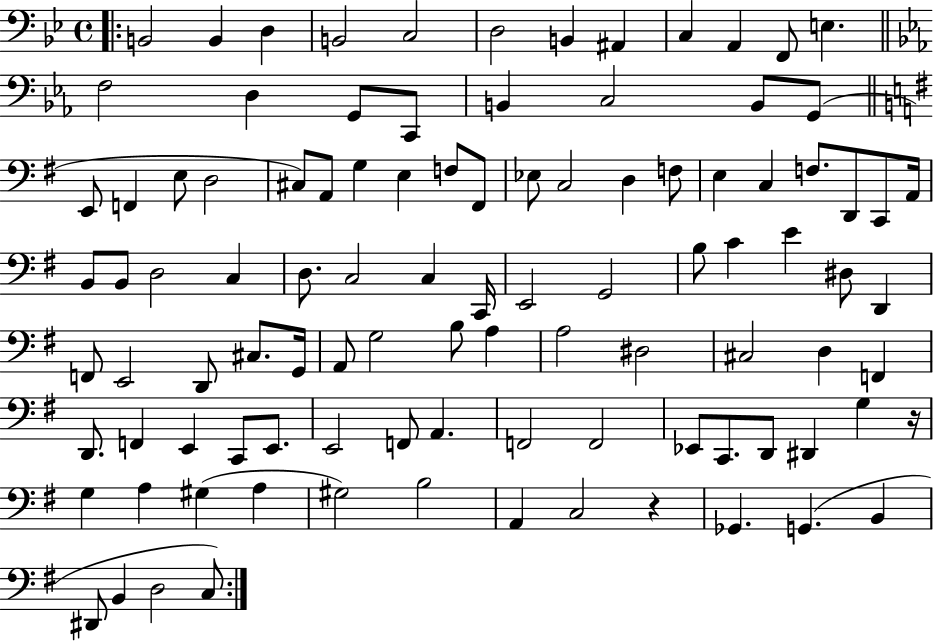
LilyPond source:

{
  \clef bass
  \time 4/4
  \defaultTimeSignature
  \key bes \major
  \repeat volta 2 { \bar ".|:" b,2 b,4 d4 | b,2 c2 | d2 b,4 ais,4 | c4 a,4 f,8 e4. | \break \bar "||" \break \key ees \major f2 d4 g,8 c,8 | b,4 c2 b,8 g,8( | \bar "||" \break \key e \minor e,8 f,4 e8 d2 | cis8) a,8 g4 e4 f8 fis,8 | ees8 c2 d4 f8 | e4 c4 f8. d,8 c,8 a,16 | \break b,8 b,8 d2 c4 | d8. c2 c4 c,16 | e,2 g,2 | b8 c'4 e'4 dis8 d,4 | \break f,8 e,2 d,8 cis8. g,16 | a,8 g2 b8 a4 | a2 dis2 | cis2 d4 f,4 | \break d,8. f,4 e,4 c,8 e,8. | e,2 f,8 a,4. | f,2 f,2 | ees,8 c,8. d,8 dis,4 g4 r16 | \break g4 a4 gis4( a4 | gis2) b2 | a,4 c2 r4 | ges,4. g,4.( b,4 | \break dis,8 b,4 d2 c8) | }
}